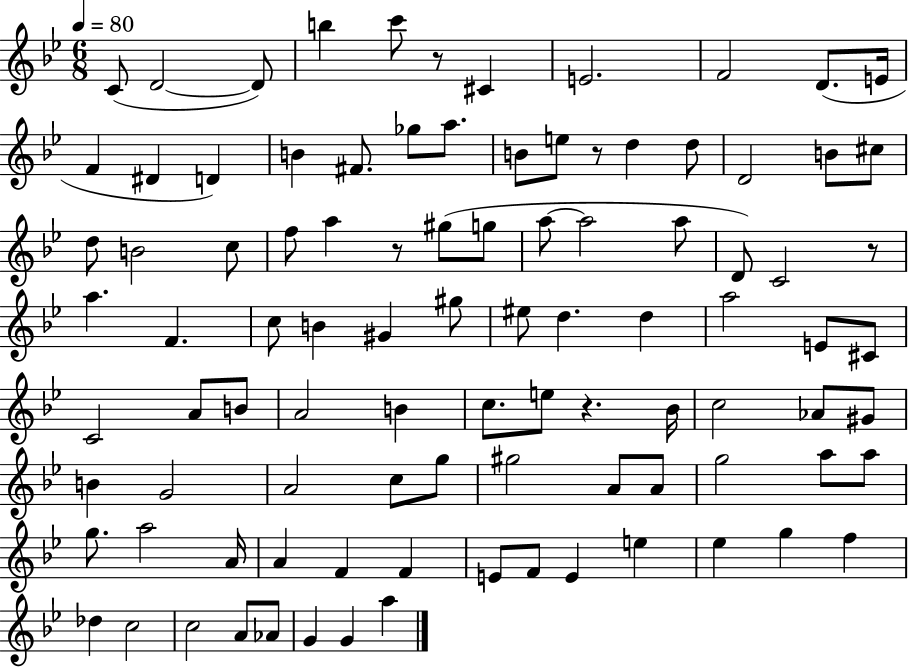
X:1
T:
M:6/8
L:1/8
Q:1/4=80
K:Bb
(C D4- D) | =b2 c' z ^C2 | =E6 | F4 (D3/2 =E/2 |
F2 ^D2 =D2) | =B2 ^F3/2 _g a3/2 | =B =e z d2 d | D4 =B ^c |
d =B4 c | f a2 z (^g =g | a- a4 a | D) C4 z |
a3 F3 | c =B2 ^G2 ^g | ^e d3 d2 | a4 =E ^C |
C4 A =B | A4 =B2 | c3/2 =e z3 B/2 | c4 _A ^G |
=B2 G4 | A4 c g | ^g4 A A | g4 a a |
g3/2 a4 A/2 | A2 F2 F2 | =E F =E2 =e2 | e2 g2 f2 |
_d2 c4 | c4 A _A | G2 G2 a2 |]